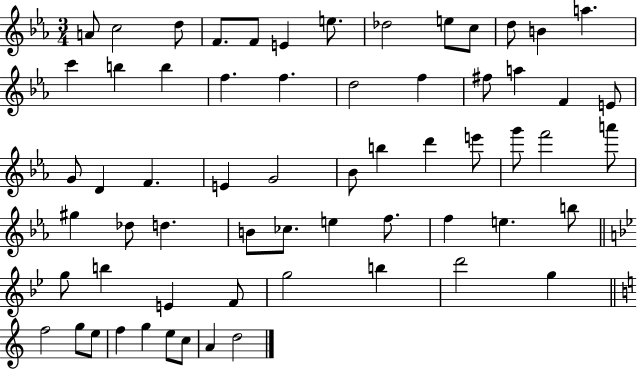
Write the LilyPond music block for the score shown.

{
  \clef treble
  \numericTimeSignature
  \time 3/4
  \key ees \major
  a'8 c''2 d''8 | f'8. f'8 e'4 e''8. | des''2 e''8 c''8 | d''8 b'4 a''4. | \break c'''4 b''4 b''4 | f''4. f''4. | d''2 f''4 | fis''8 a''4 f'4 e'8 | \break g'8 d'4 f'4. | e'4 g'2 | bes'8 b''4 d'''4 e'''8 | g'''8 f'''2 a'''8 | \break gis''4 des''8 d''4. | b'8 ces''8. e''4 f''8. | f''4 e''4. b''8 | \bar "||" \break \key bes \major g''8 b''4 e'4 f'8 | g''2 b''4 | d'''2 g''4 | \bar "||" \break \key c \major f''2 g''8 e''8 | f''4 g''4 e''8 c''8 | a'4 d''2 | \bar "|."
}